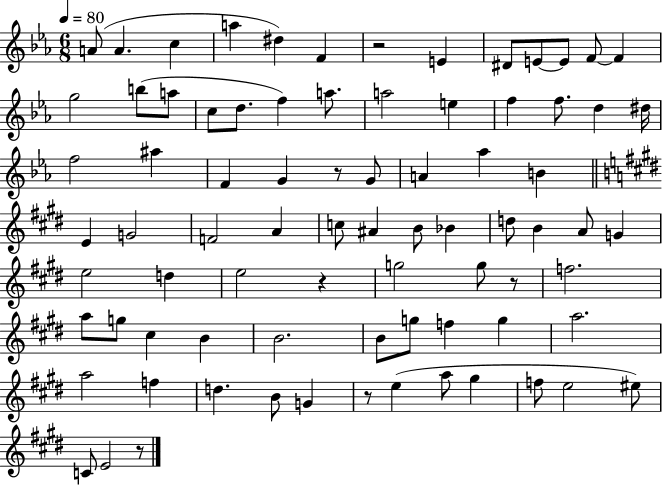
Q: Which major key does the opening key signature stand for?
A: Eb major